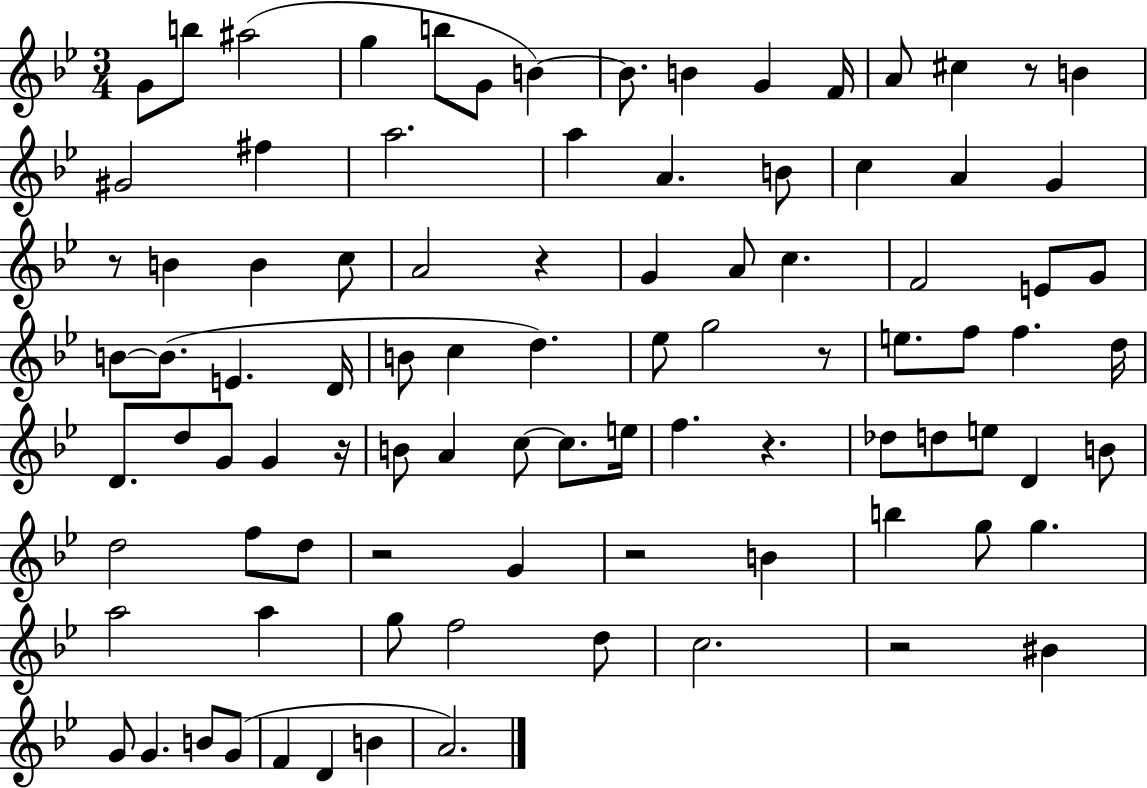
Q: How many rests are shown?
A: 9